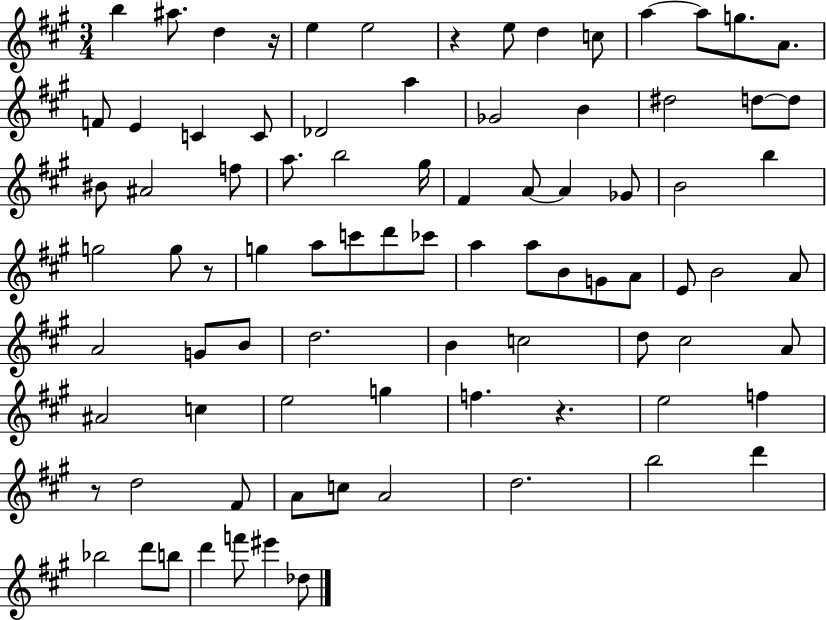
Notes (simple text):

B5/q A#5/e. D5/q R/s E5/q E5/h R/q E5/e D5/q C5/e A5/q A5/e G5/e. A4/e. F4/e E4/q C4/q C4/e Db4/h A5/q Gb4/h B4/q D#5/h D5/e D5/e B#4/e A#4/h F5/e A5/e. B5/h G#5/s F#4/q A4/e A4/q Gb4/e B4/h B5/q G5/h G5/e R/e G5/q A5/e C6/e D6/e Cb6/e A5/q A5/e B4/e G4/e A4/e E4/e B4/h A4/e A4/h G4/e B4/e D5/h. B4/q C5/h D5/e C#5/h A4/e A#4/h C5/q E5/h G5/q F5/q. R/q. E5/h F5/q R/e D5/h F#4/e A4/e C5/e A4/h D5/h. B5/h D6/q Bb5/h D6/e B5/e D6/q F6/e E#6/q Db5/e